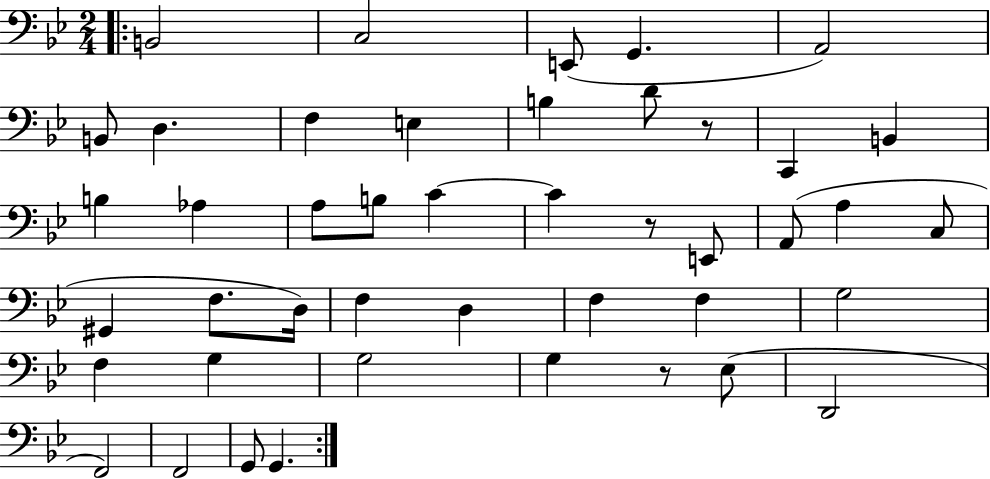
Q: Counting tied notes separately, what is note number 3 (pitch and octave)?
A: E2